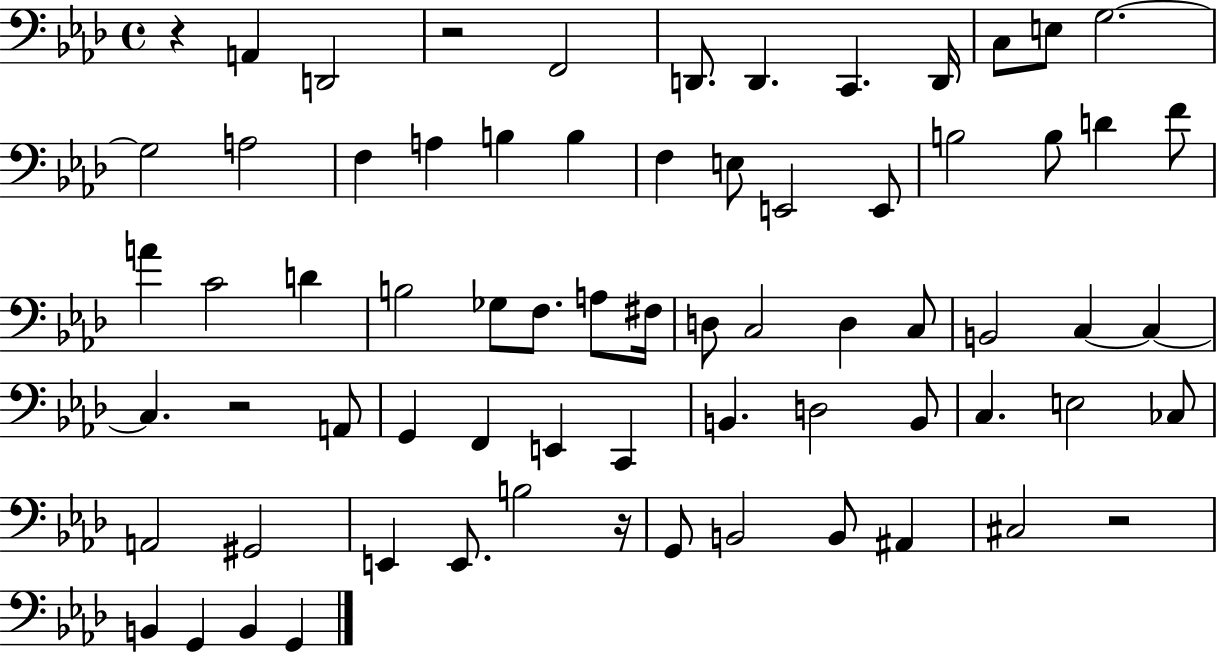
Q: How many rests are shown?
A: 5